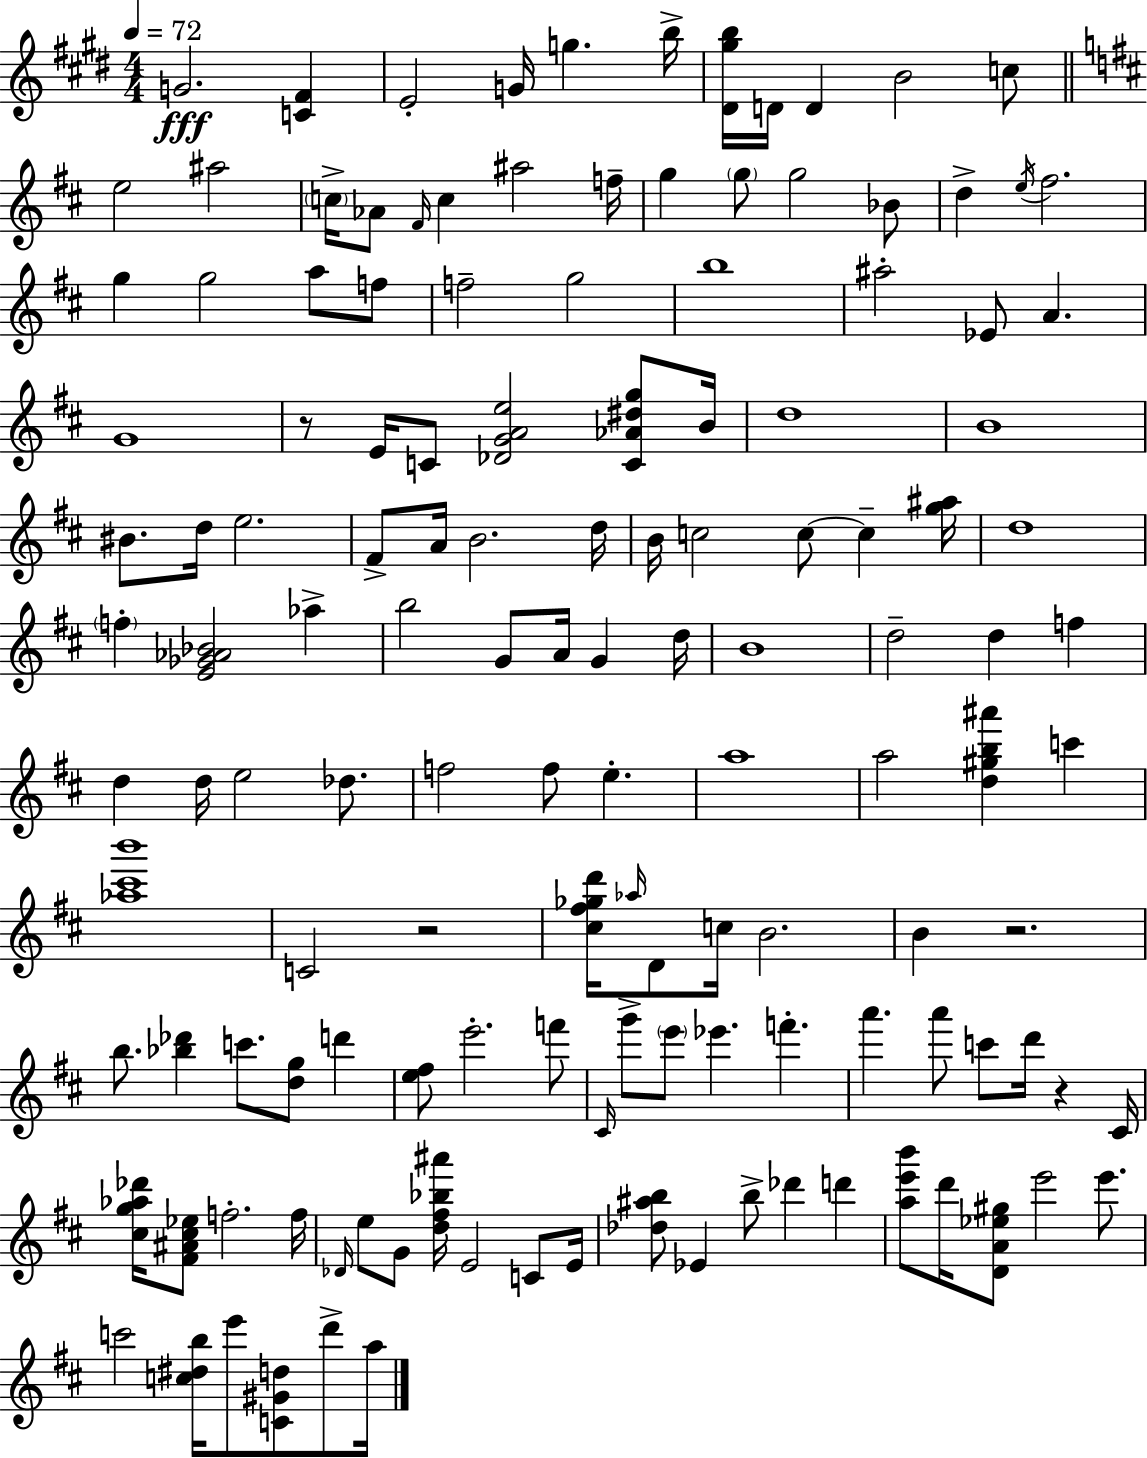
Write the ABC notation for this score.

X:1
T:
M:4/4
L:1/8
Q:1/4=72
K:E
!fff!=G6 [=CF]2 | .E4 =G/2 =g3 !accent!b/2 | [Dgb]/2 =D/2 =D2 B4 =c ||
K:D
e4 ^a4 | !accent!=c/2 _A {F/2} =c2 ^a4 !tenuto!=f/2 | g2 g g4 _B | !accent!d2 {/e/2} f6 |
g2 g4 a =f | !tenuto!=f4 g4 | b8 | .^a4 _E =A3 |
G8 | z E/2 =C [_DGAe]4 [=C_A^dg] B/2 | d8 | B8 |
^B3/2 d/2 e6 | !accent!F A/2 B6 d/2 | B/2 =c4 =c- !tenuto!=c2 [g^a]/2 | d8 |
.=f2 [E_G_A_B]4 !accent!_a2 | b4 G A/2 G2 d/2 | B8 | !tenuto!d4 d2 =f2 |
d2 d/2 e4 _d3/2 | =f4 =f .e3 | a8 | a4 [d^gb^a']2 =c'2 |
[_ac'b']8 | =C4 z4 | [cf_gd']/2 {_a/2} D =c/2 B6 | B2 z6 |
b3/2 [_b_d']2 =c'3/2 [=dg] =d'2 | [ef] .e'6 =f' | {C/2} !accent!g' e' _e'3 .=f'3 | a'3 a' =c' d'/2 z2 ^C/2 |
[cg_a_d']/2 [F^Ac_e] .=f6 =f/2 | {_D/2} e G [=df_b^a']/2 E4 =C E/2 | [_d^ab] _E2 !accent!b _d'2 =d'2 | [ae'b'] d'/2 [DA_e^g] =e'4 =e'3/2 |
=c'4 [=c^db]/2 e' [=C^G=d] !accent!=d' a/2 |]